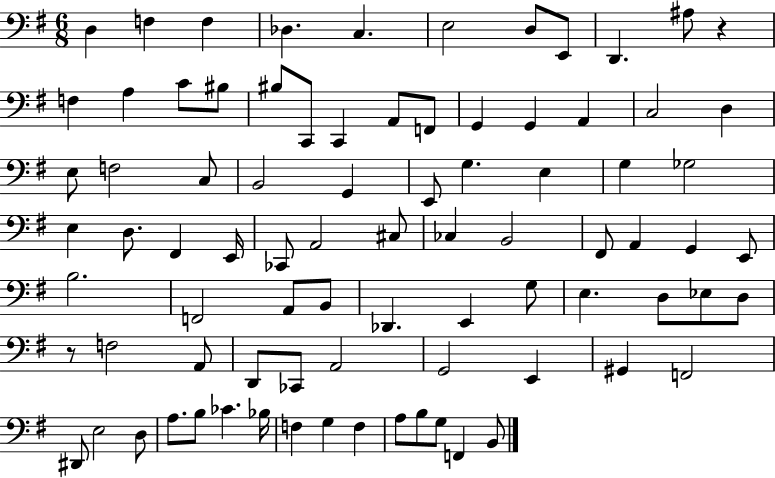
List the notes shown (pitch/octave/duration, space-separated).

D3/q F3/q F3/q Db3/q. C3/q. E3/h D3/e E2/e D2/q. A#3/e R/q F3/q A3/q C4/e B#3/e B#3/e C2/e C2/q A2/e F2/e G2/q G2/q A2/q C3/h D3/q E3/e F3/h C3/e B2/h G2/q E2/e G3/q. E3/q G3/q Gb3/h E3/q D3/e. F#2/q E2/s Cb2/e A2/h C#3/e Cb3/q B2/h F#2/e A2/q G2/q E2/e B3/h. F2/h A2/e B2/e Db2/q. E2/q G3/e E3/q. D3/e Eb3/e D3/e R/e F3/h A2/e D2/e Cb2/e A2/h G2/h E2/q G#2/q F2/h D#2/e E3/h D3/e A3/e. B3/e Cb4/q. Bb3/s F3/q G3/q F3/q A3/e B3/e G3/e F2/q B2/e